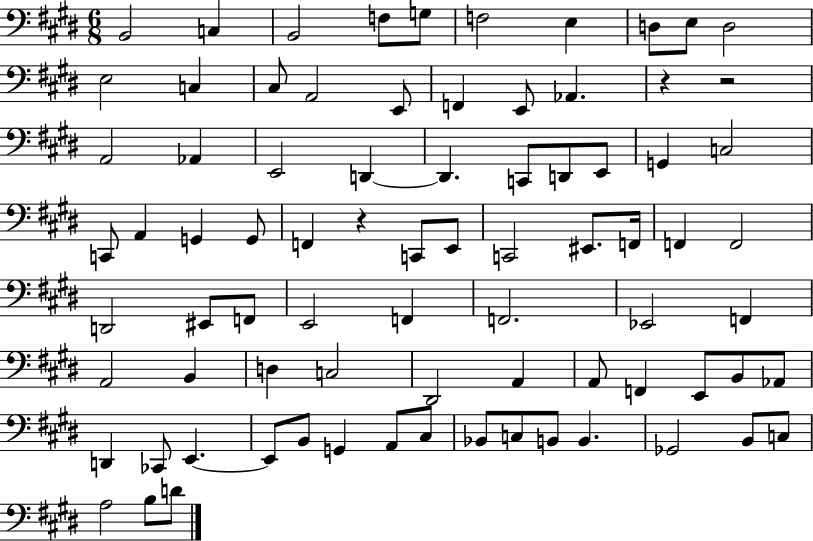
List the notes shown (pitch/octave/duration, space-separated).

B2/h C3/q B2/h F3/e G3/e F3/h E3/q D3/e E3/e D3/h E3/h C3/q C#3/e A2/h E2/e F2/q E2/e Ab2/q. R/q R/h A2/h Ab2/q E2/h D2/q D2/q. C2/e D2/e E2/e G2/q C3/h C2/e A2/q G2/q G2/e F2/q R/q C2/e E2/e C2/h E#2/e. F2/s F2/q F2/h D2/h E#2/e F2/e E2/h F2/q F2/h. Eb2/h F2/q A2/h B2/q D3/q C3/h D#2/h A2/q A2/e F2/q E2/e B2/e Ab2/e D2/q Cb2/e E2/q. E2/e B2/e G2/q A2/e C#3/e Bb2/e C3/e B2/e B2/q. Gb2/h B2/e C3/e A3/h B3/e D4/e